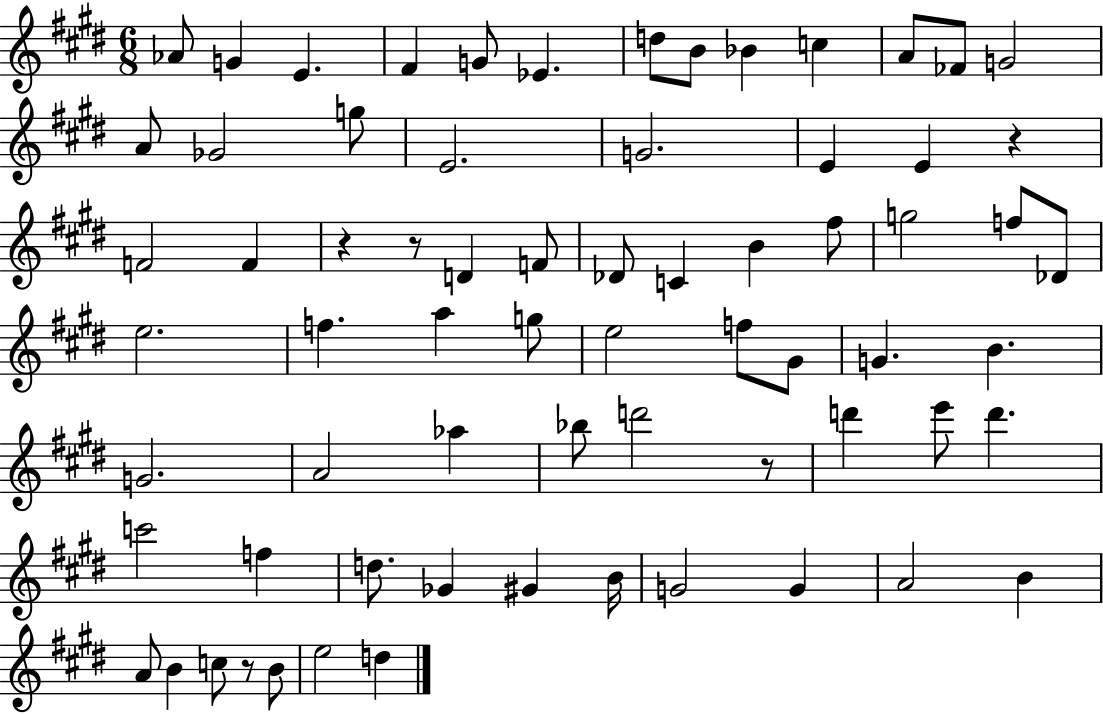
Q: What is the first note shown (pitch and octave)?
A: Ab4